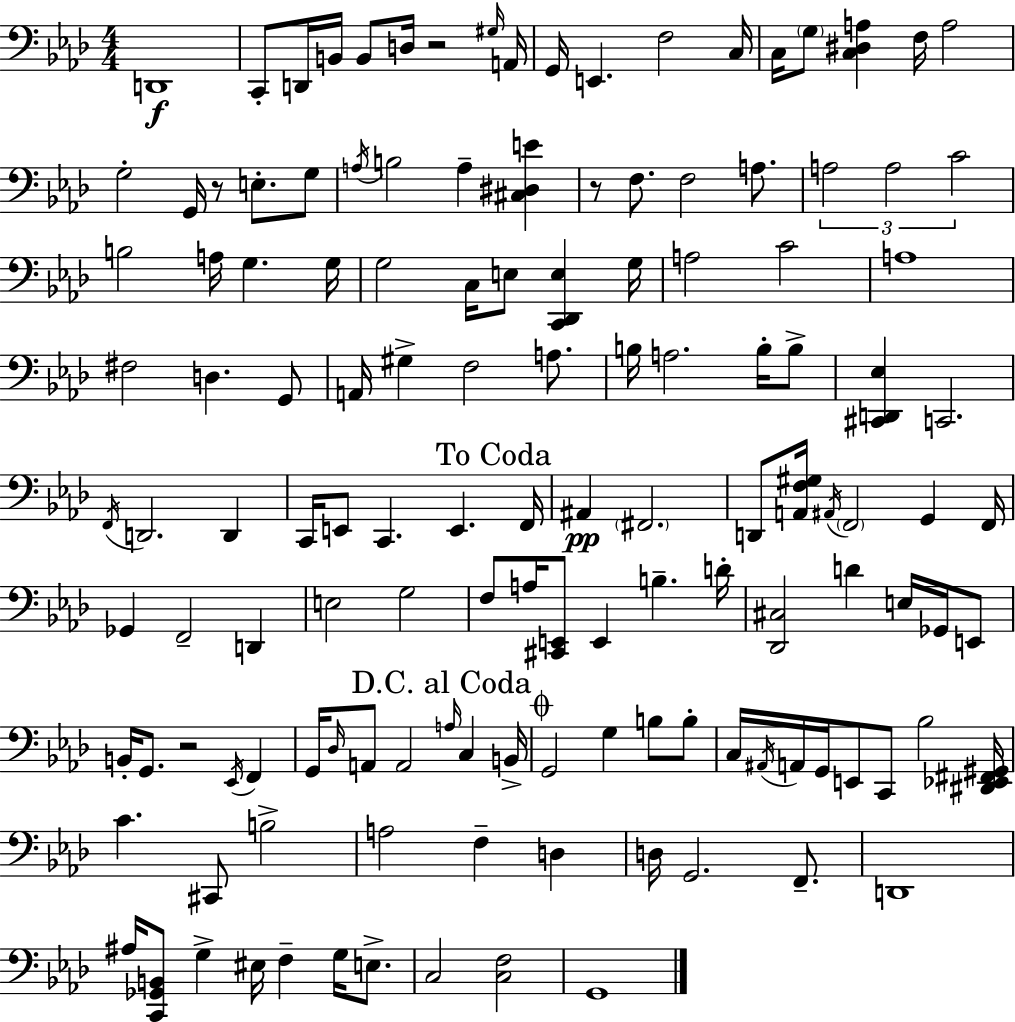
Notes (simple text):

D2/w C2/e D2/s B2/s B2/e D3/s R/h {G#3/s} A2/s G2/s E2/q. F3/h C3/s C3/s G3/e [C3,D#3,A3]/q F3/s A3/h G3/h G2/s R/e E3/e. G3/e {A3/s} B3/h A3/q [C#3,D#3,E4]/q R/e F3/e. F3/h A3/e. 3(A3/h A3/h C4/h) B3/h A3/s G3/q. G3/s G3/h C3/s E3/e [C2,Db2,E3]/q G3/s A3/h C4/h A3/w F#3/h D3/q. G2/e A2/s G#3/q F3/h A3/e. B3/s A3/h. B3/s B3/e [C#2,D2,Eb3]/q C2/h. {F2/s} D2/h. D2/q C2/s E2/e C2/q. E2/q. F2/s A#2/q F#2/h. D2/e [A2,F3,G#3]/s {A#2/s} F2/h G2/q F2/s Gb2/q F2/h D2/q E3/h G3/h F3/e A3/s [C#2,E2]/e E2/q B3/q. D4/s [Db2,C#3]/h D4/q E3/s Gb2/s E2/e B2/s G2/e. R/h {Eb2/s} F2/q G2/s {Db3/s} A2/e A2/h {A3/s} C3/q B2/s G2/h G3/q B3/e B3/e C3/s {A#2/s} A2/s G2/s E2/e C2/e Bb3/h [D#2,Eb2,F#2,G#2]/s C4/q. C#2/e B3/h A3/h F3/q D3/q D3/s G2/h. F2/e. D2/w A#3/s [C2,Gb2,B2]/e G3/q E#3/s F3/q G3/s E3/e. C3/h [C3,F3]/h G2/w